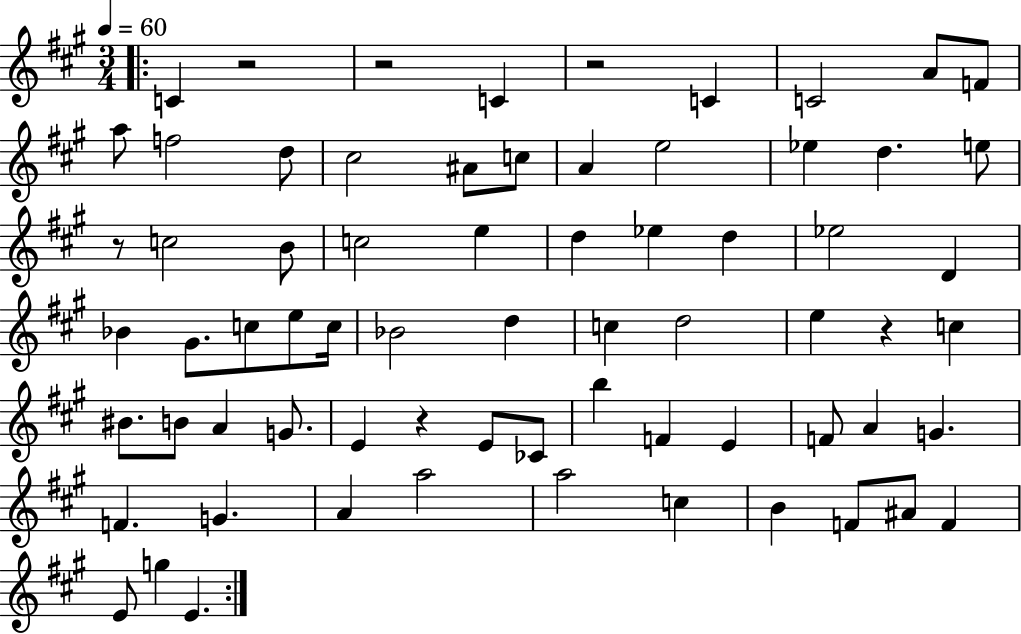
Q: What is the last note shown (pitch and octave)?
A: E4